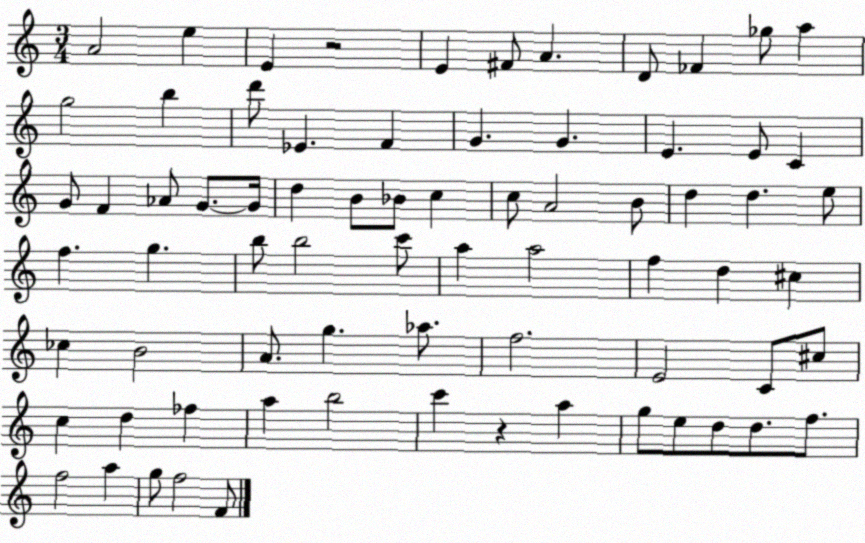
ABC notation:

X:1
T:
M:3/4
L:1/8
K:C
A4 e2 | E2 z4 | E2 ^F A3 | D _F2 _g a2 |
g4 b2 | d' _E3 F2 | G3 G3 | E3 E C2 |
G F2 _A G3/2- G/2 | d2 B _B c2 | c A4 B | d2 d3 e |
f3 g3 | b b4 c' | a2 a4 | f2 d2 ^c2 |
_c2 B4 | A3/2 g3 _a3/2 | f6 | E4 C ^c |
c2 d2 _f2 | a2 b4 | c'2 z2 a2 | g e d d3/2 f3/2 |
f4 a2 | g f4 F |]